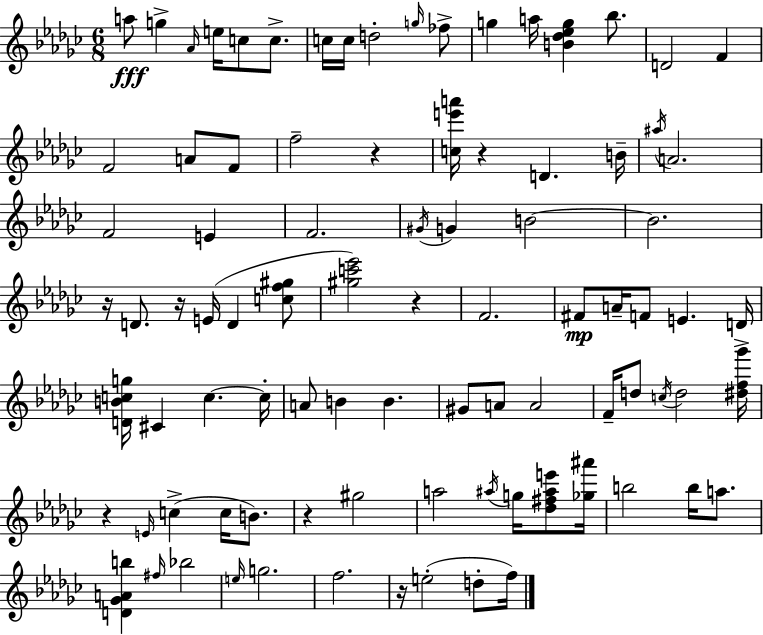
A5/e G5/q {Ab4/s} E5/s C5/e C5/e. C5/s C5/s D5/h {G5/s} Fb5/e G5/q A5/s [B4,Db5,Eb5,G5]/q Bb5/e. D4/h F4/q F4/h A4/e F4/e F5/h R/q [C5,E6,A6]/s R/q D4/q. B4/s {A#5/s} A4/h. F4/h E4/q F4/h. {G#4/s} G4/q B4/h B4/h. R/s D4/e. R/s E4/s D4/q [C5,F5,G#5]/e [G#5,C6,Eb6]/h R/q F4/h. F#4/e A4/s F4/e E4/q. D4/s [D4,B4,C5,G5]/s C#4/q C5/q. C5/s A4/e B4/q B4/q. G#4/e A4/e A4/h F4/s D5/e {C5/s} D5/h [D#5,F5,Gb6]/s R/q {E4/s} C5/q C5/s B4/e. R/q G#5/h A5/h {A#5/s} G5/s [Db5,F#5,A#5,E6]/e [Gb5,A#6]/s B5/h B5/s A5/e. [D4,Gb4,A4,B5]/q {F#5/s} Bb5/h {E5/s} G5/h. F5/h. R/s E5/h D5/e F5/s